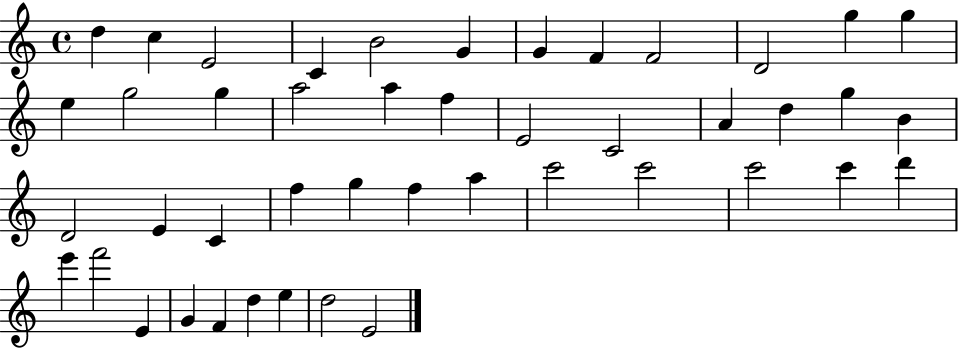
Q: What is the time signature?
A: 4/4